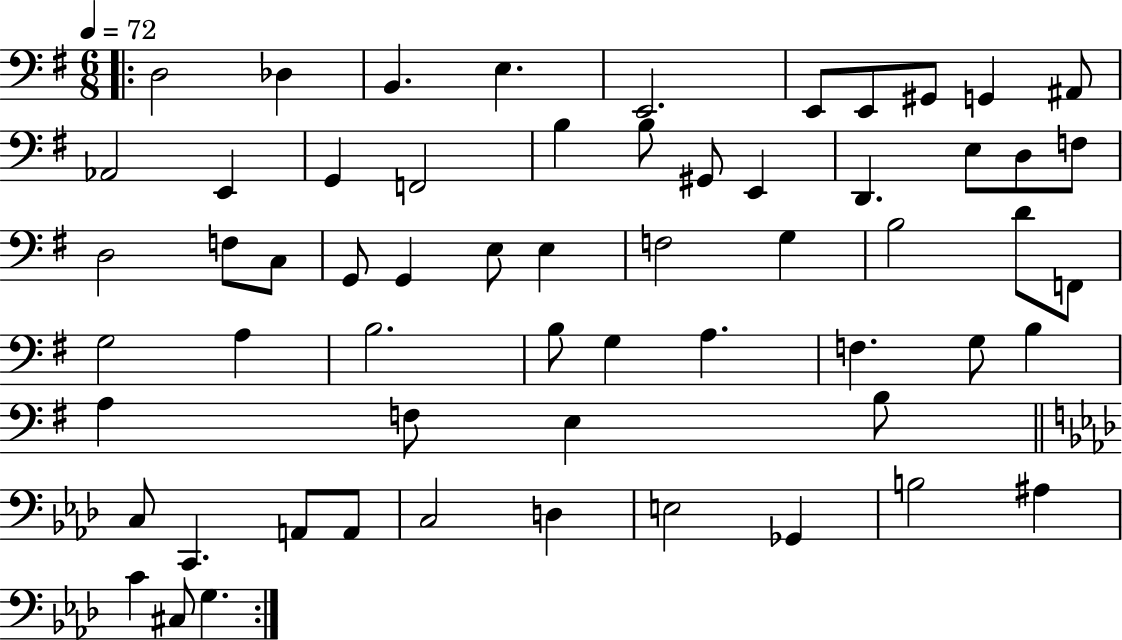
X:1
T:
M:6/8
L:1/8
Q:1/4=72
K:G clef=bass
|: D,4 _D,2 | B,,3 E,3 | E,,6 | E,, E,, ^G,, =G,,2 ^A,, |
_A,,4 E,,2 | G,,2 =F,,4 | B,2 B, ^G,, E,,2 | D,,3 E, D, =F, |
D,4 =F, C, | G,, G,,2 E, E,2 | =F,4 G,2 | B,4 D =F,, |
G,4 A,2 | B,6 | B, G,2 A,3 | =F,3 G, B,2 |
A,2 =F, E,2 B, ||
K:Ab clef=bass
C, C,,3 =A,, =A,, | C,4 =D,2 | =E,4 _G,,2 | =B,4 ^A,2 |
C2 ^C, G,3 :|